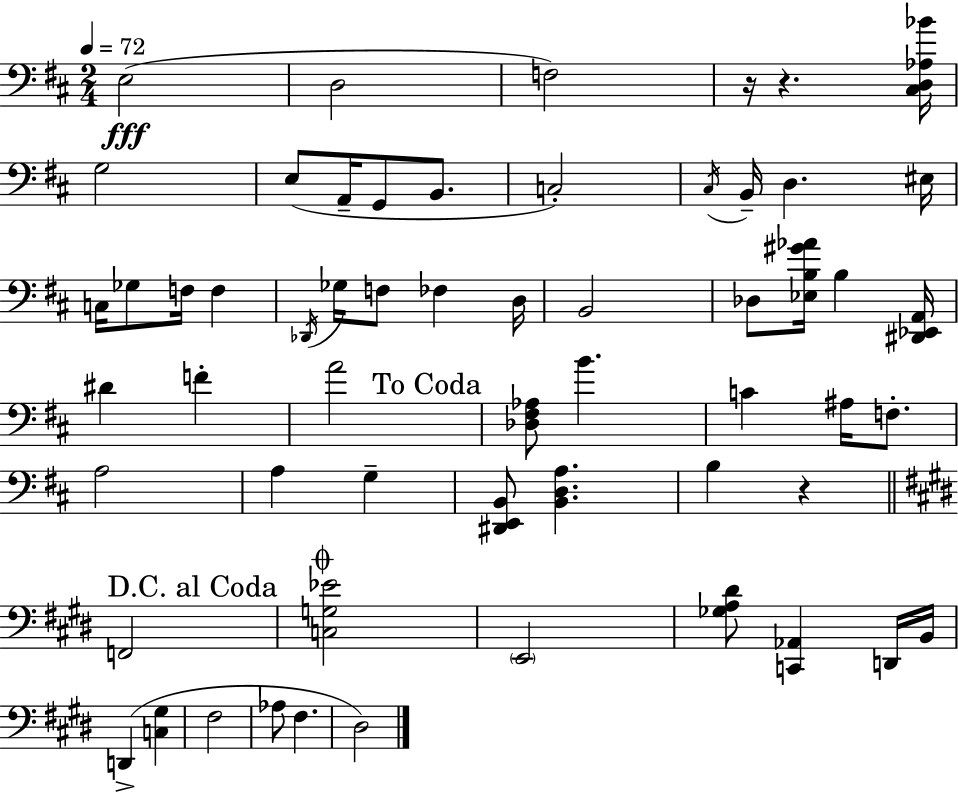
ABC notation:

X:1
T:
M:2/4
L:1/8
Q:1/4=72
K:D clef=bass
(!fff!E,4 | D,4 | =F,4) | z/2 z3 [C,D,_A,_B]/2 |
G,4 | (E, !tenuto!A,,/2 G,, B,,3/2 | .=C,4) | {/C,/2} !tenuto!B,,/2 D,3 ^E,/2 |
=C,/2 _G, =F,/2 =F,2 | {/_D,,/2} _G,/2 =F, _F,2 =D,/2 | B,,4 | _D, [_E,B,^G_A]/2 B,2 [^D,,_E,,=A,,]/2 |
^D2 .=F2 | A4 "^To Coda"| [_D,F,_A,] B3 | =C2 ^A,/2 .=F,3/2 |
A,4 | A,2 !tenuto!G,2 | [^D,,E,,B,,] [B,,=D,A,]3 | B,2 z2 ||
K:E clef=bass
=F,,4 "^D.C. al Coda"| !coda![=C,=G,_E]4 | E,,4 | [_G,A,D] [=C,,_A,,]2 =D,,/2 B,,/2 |
(!accent!=D,,2 [=C,G,]2 | F,4 | _A, F,3 | D,4) |]